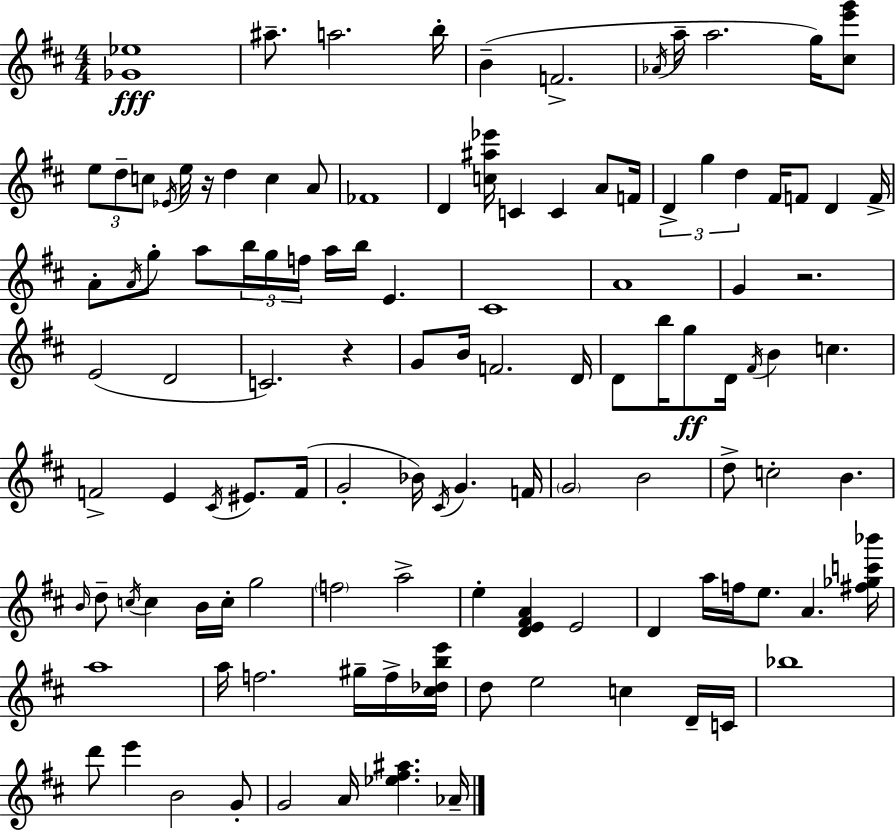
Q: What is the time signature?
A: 4/4